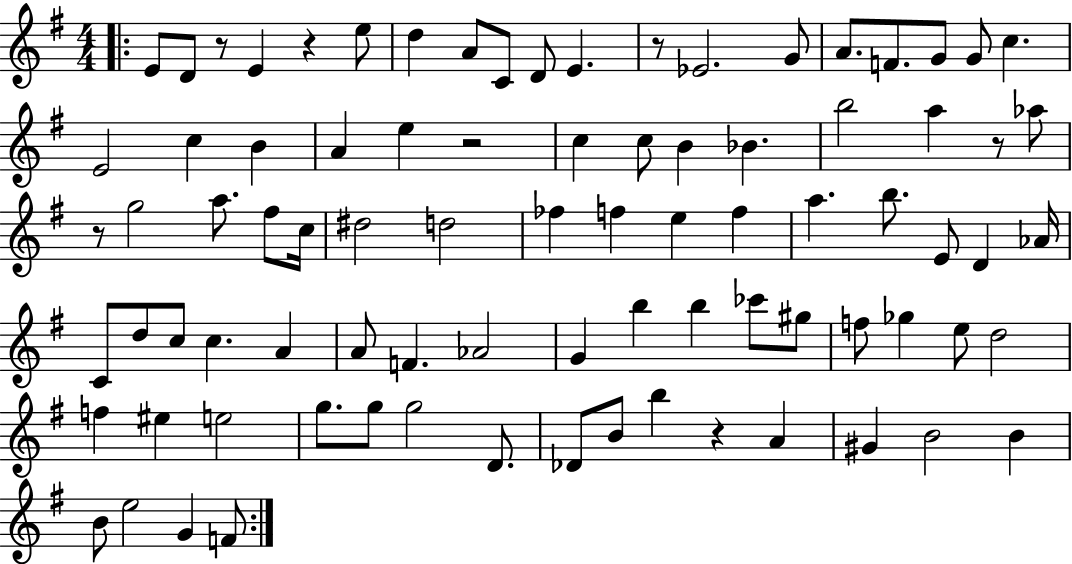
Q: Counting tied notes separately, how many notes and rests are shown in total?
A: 85